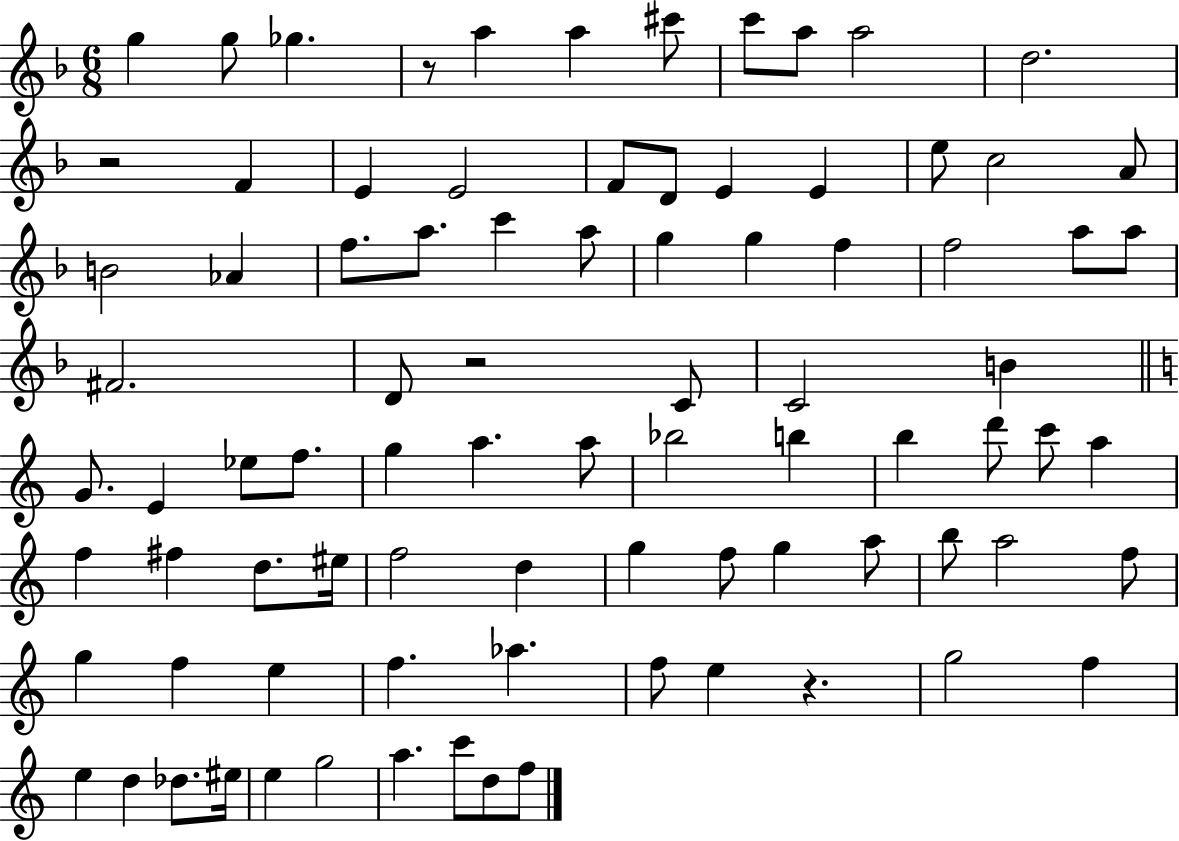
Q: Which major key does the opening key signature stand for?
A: F major